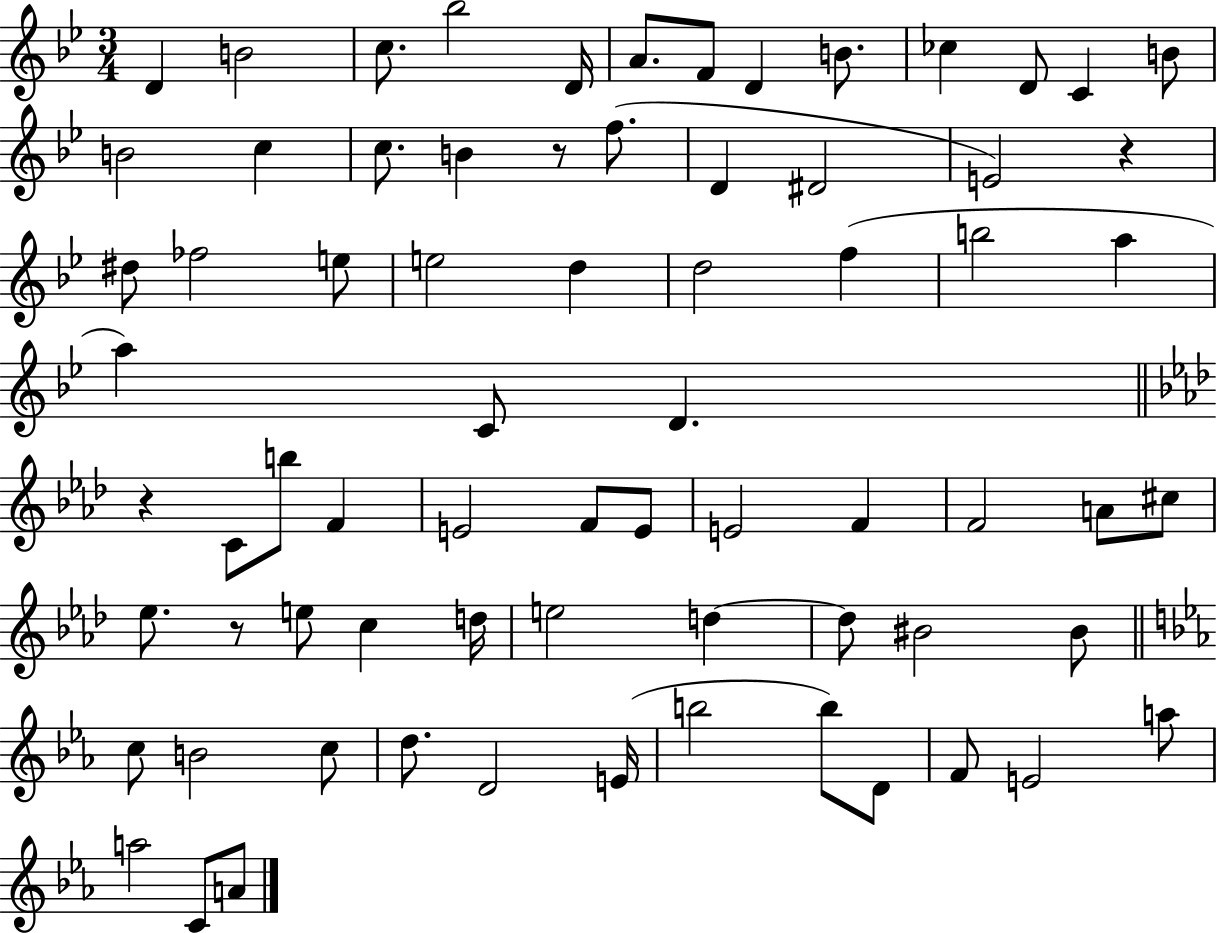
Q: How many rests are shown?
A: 4